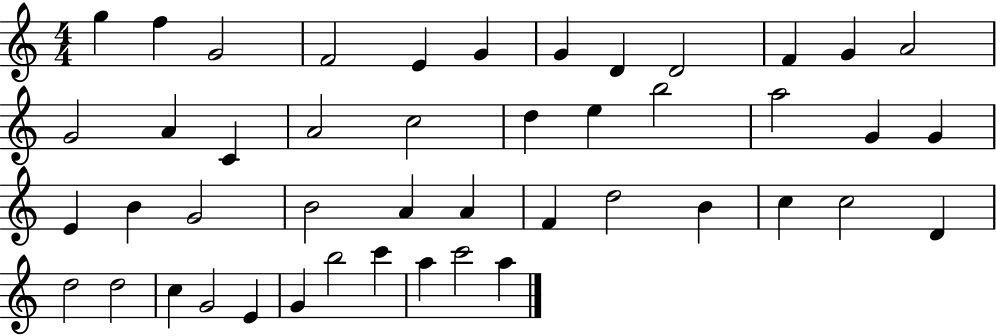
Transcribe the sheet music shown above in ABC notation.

X:1
T:
M:4/4
L:1/8
K:C
g2 f2 G4 | F4 E2 G2 | G2 D2 D4 | F2 G2 A4 |
G4 A2 C2 | A4 c4 | d2 e2 b4 | a4 G2 G2 |
E2 B2 G4 | B4 A2 A2 | F2 d4 B2 | c2 c4 D2 |
d4 d4 | c2 G4 E2 | G2 b4 c'2 | a2 c'4 a2 |]